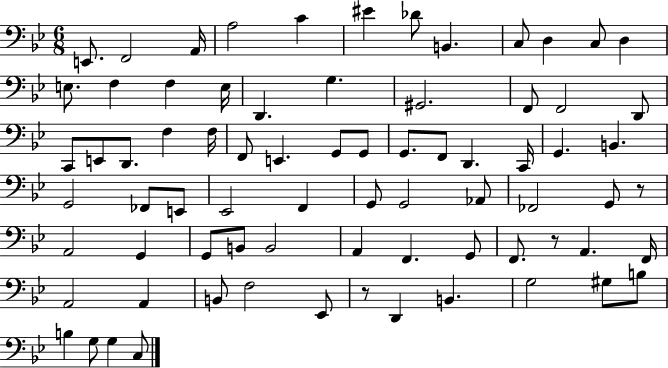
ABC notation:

X:1
T:
M:6/8
L:1/8
K:Bb clef=bass
=E,,3/2 F,,4 A,,/2 | A,4 C2 | ^E2 _D =B,,3 | C, D,2 C, D,2 |
=E,3/2 F,2 F,2 =E,/2 | D,,3 G,3 | ^G,,6 | F,, F,,4 D,, |
C,, =E,, D,,3/2 F,2 F,/2 | F,, =E,,3 G,, G,, | G,,3/2 F,, D,,3 C,,/2 | G,,3 =B,,3 |
G,,4 _F,, =E,, | E,,4 F,,2 | G,, G,,4 _A,, | _F,,4 G,, z |
A,,4 G,,2 | G,, =B,, =B,,4 | A,,2 F,,3 G,, | F,,3/2 z A,,3 F,,/2 |
A,,4 A,,2 | =B,, F,4 E,, | z D,,2 =B,,3 | G,4 ^G, =B, |
=B,2 G, G,2 C, |]